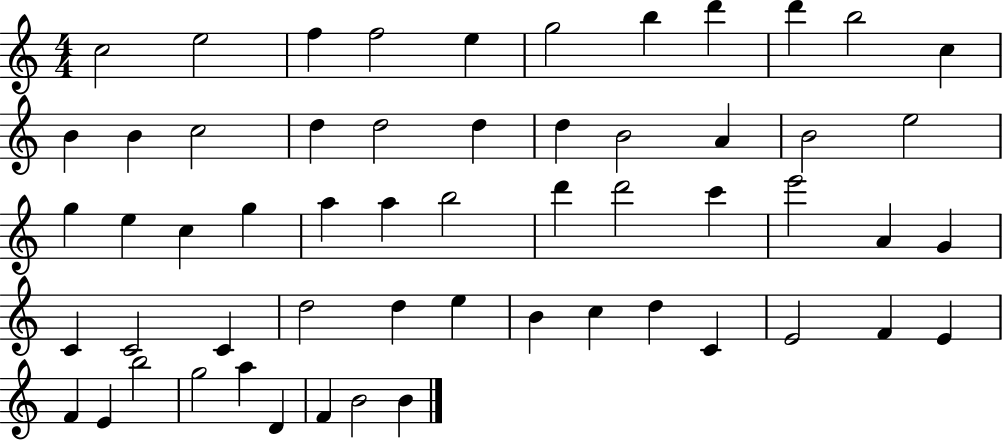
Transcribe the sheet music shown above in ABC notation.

X:1
T:
M:4/4
L:1/8
K:C
c4 e4 | f2 f4 e2 | g4 b2 d'2 | d'2 b4 c2 |
B2 B2 c4 | d2 d4 d2 | d2 B4 A2 | B4 e4 |
g2 e2 c2 g2 | a2 a2 b4 | d'2 d'4 c'2 | e'4 A2 G2 |
C2 C4 C2 | d4 d2 e2 | B2 c2 d2 C2 | E4 F2 E2 |
F2 E2 b4 | g4 a2 D2 | F2 B4 B2 |]